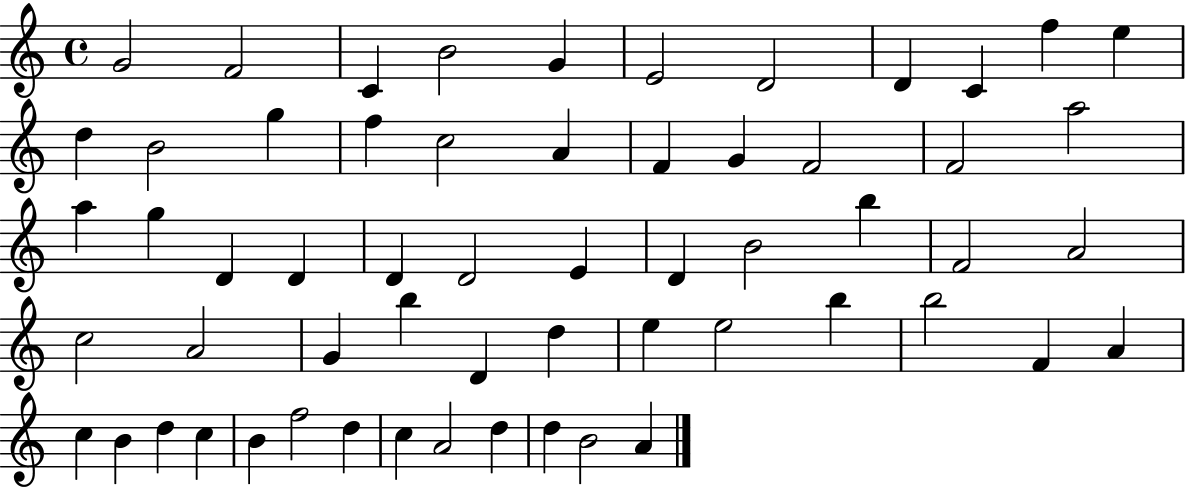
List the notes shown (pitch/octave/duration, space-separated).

G4/h F4/h C4/q B4/h G4/q E4/h D4/h D4/q C4/q F5/q E5/q D5/q B4/h G5/q F5/q C5/h A4/q F4/q G4/q F4/h F4/h A5/h A5/q G5/q D4/q D4/q D4/q D4/h E4/q D4/q B4/h B5/q F4/h A4/h C5/h A4/h G4/q B5/q D4/q D5/q E5/q E5/h B5/q B5/h F4/q A4/q C5/q B4/q D5/q C5/q B4/q F5/h D5/q C5/q A4/h D5/q D5/q B4/h A4/q